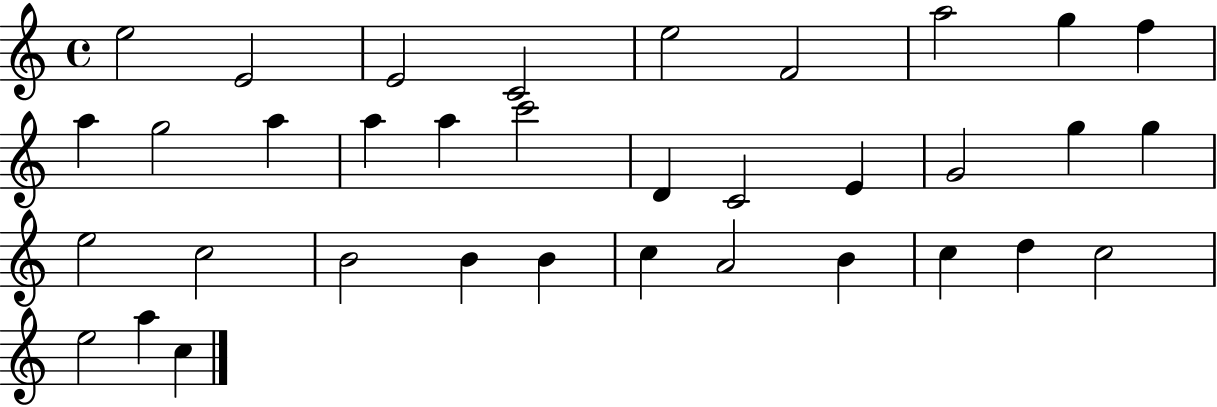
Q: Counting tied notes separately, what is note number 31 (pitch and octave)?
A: D5